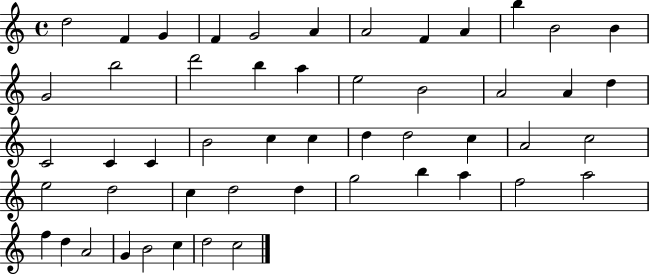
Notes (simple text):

D5/h F4/q G4/q F4/q G4/h A4/q A4/h F4/q A4/q B5/q B4/h B4/q G4/h B5/h D6/h B5/q A5/q E5/h B4/h A4/h A4/q D5/q C4/h C4/q C4/q B4/h C5/q C5/q D5/q D5/h C5/q A4/h C5/h E5/h D5/h C5/q D5/h D5/q G5/h B5/q A5/q F5/h A5/h F5/q D5/q A4/h G4/q B4/h C5/q D5/h C5/h